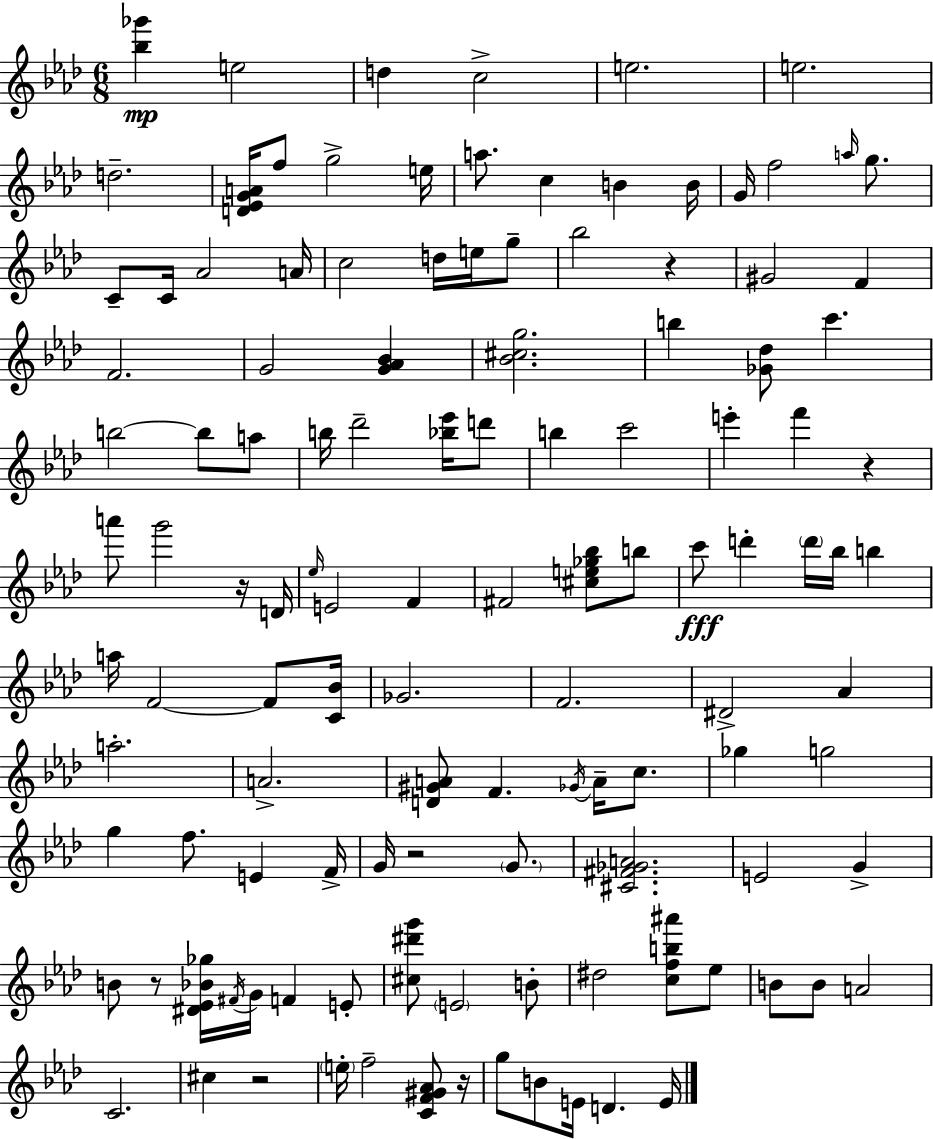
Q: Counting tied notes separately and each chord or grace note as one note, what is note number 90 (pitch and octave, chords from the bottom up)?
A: [D#4,Eb4,Bb4,Gb5]